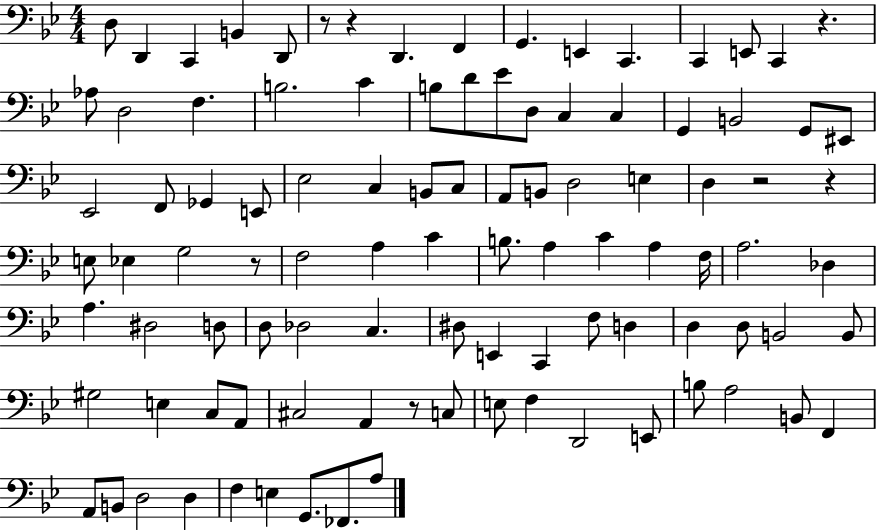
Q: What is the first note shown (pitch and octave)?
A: D3